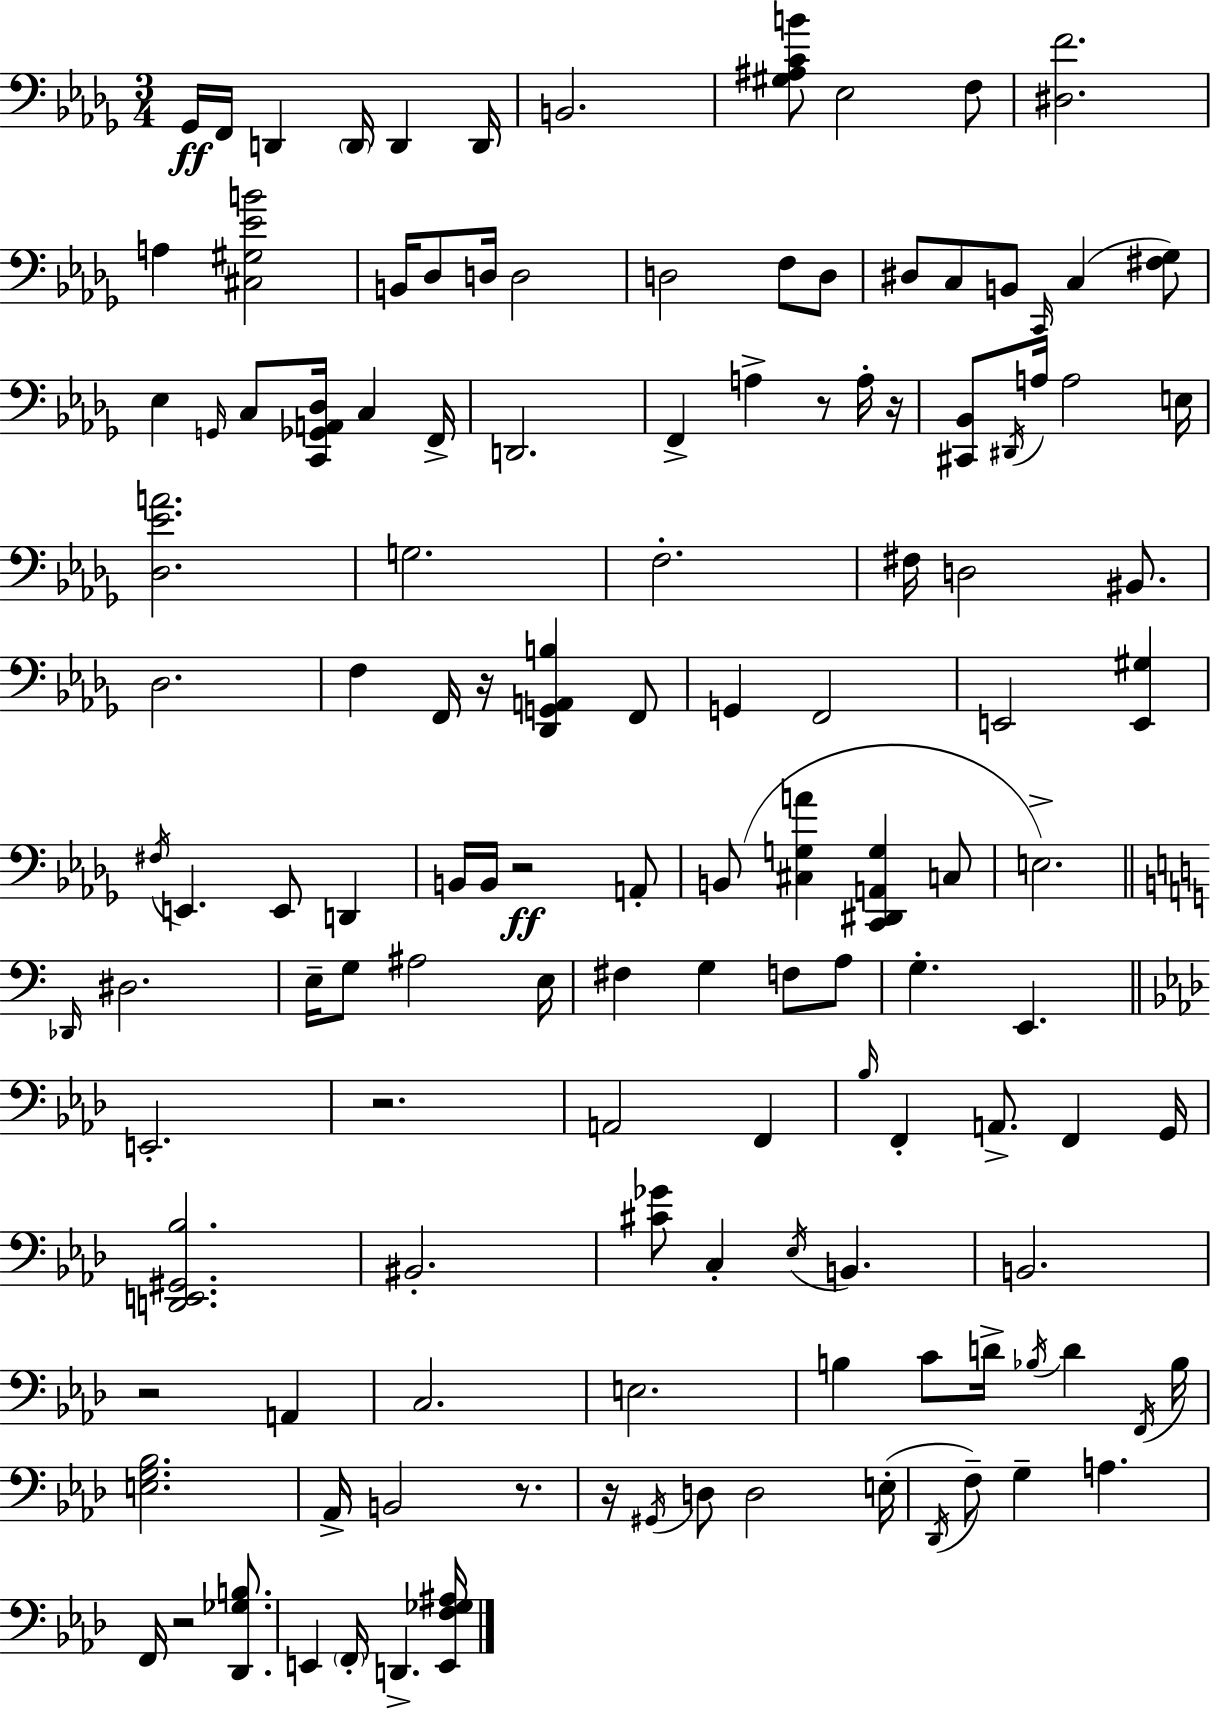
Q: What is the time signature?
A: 3/4